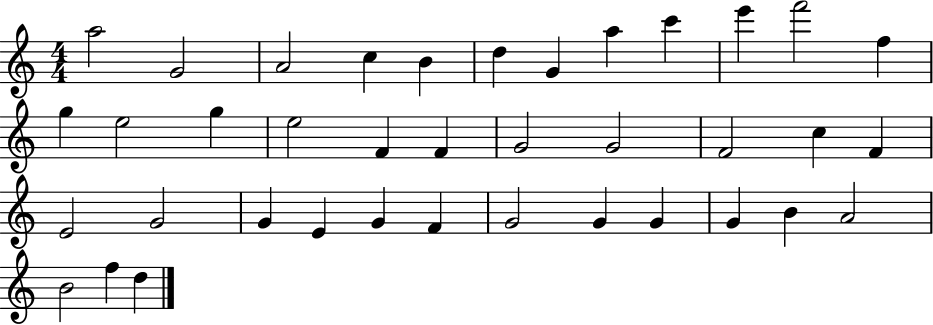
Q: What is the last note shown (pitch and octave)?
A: D5